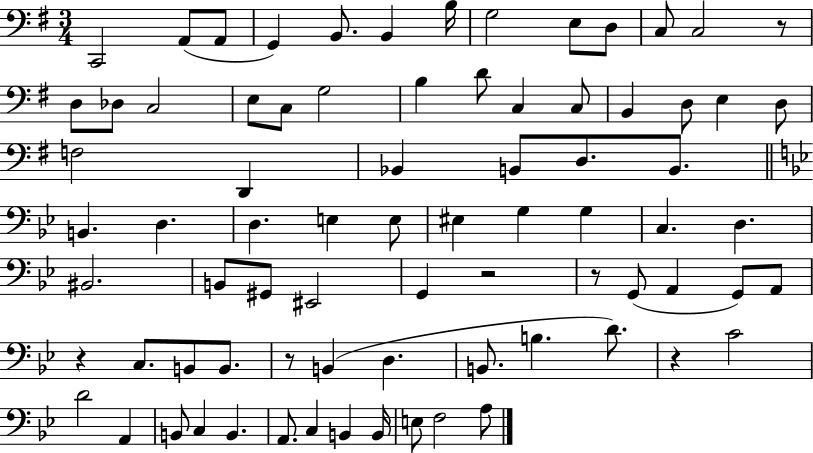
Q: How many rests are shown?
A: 6